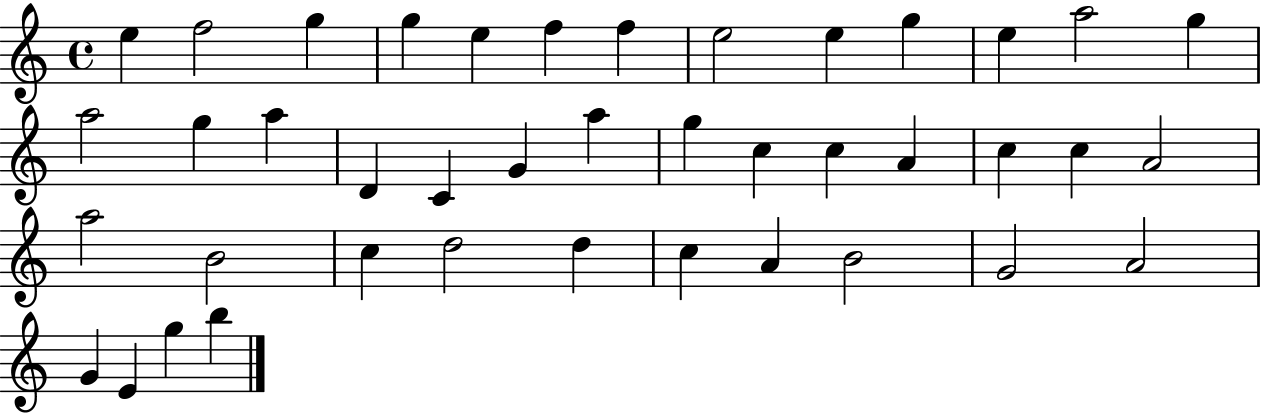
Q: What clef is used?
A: treble